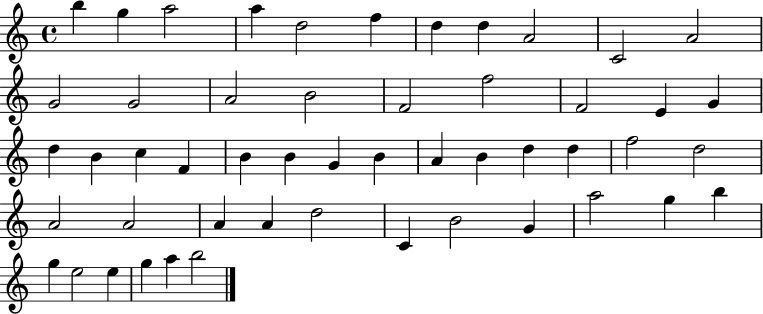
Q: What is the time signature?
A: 4/4